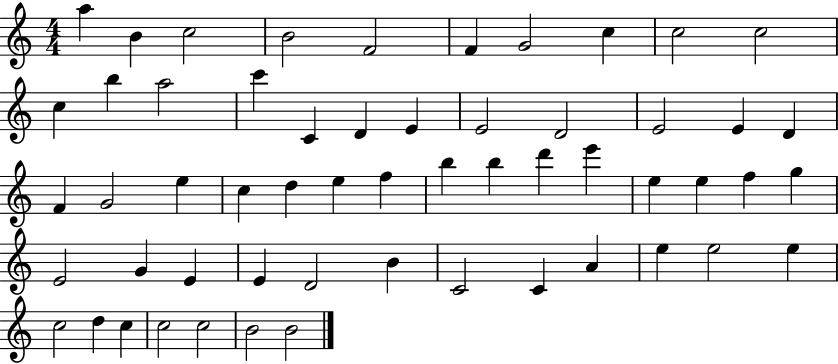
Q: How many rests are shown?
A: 0